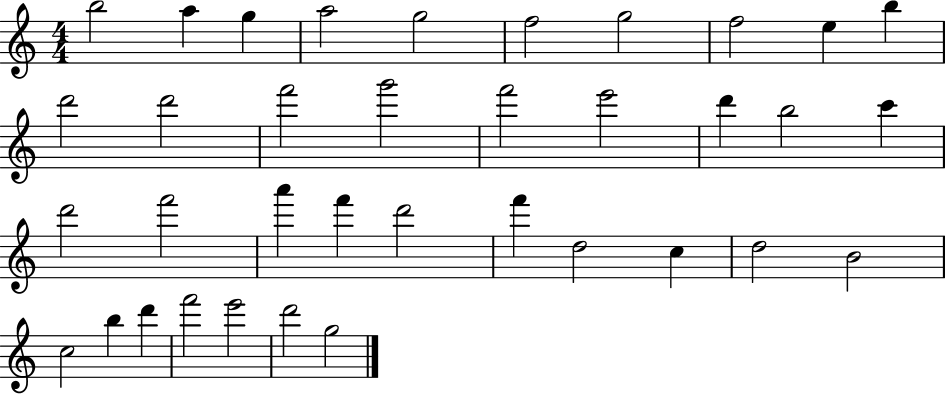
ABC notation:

X:1
T:
M:4/4
L:1/8
K:C
b4 a2 g2 | a4 g4 | f4 g4 | f4 e2 b2 |
d'4 d'4 | f'4 g'4 | f'4 e'4 | d'2 b4 c'2 |
d'4 f'4 | a'2 f'2 d'4 | f'2 d4 c2 | d4 B4 |
c4 b2 d'2 | f'4 e'4 | d'4 g4 |]